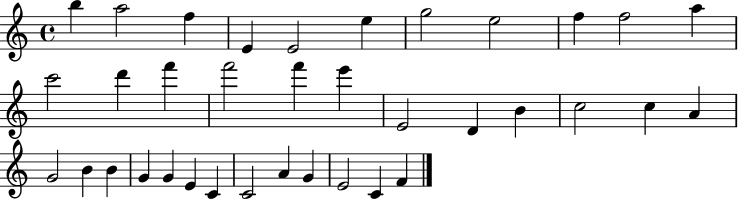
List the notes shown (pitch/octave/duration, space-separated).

B5/q A5/h F5/q E4/q E4/h E5/q G5/h E5/h F5/q F5/h A5/q C6/h D6/q F6/q F6/h F6/q E6/q E4/h D4/q B4/q C5/h C5/q A4/q G4/h B4/q B4/q G4/q G4/q E4/q C4/q C4/h A4/q G4/q E4/h C4/q F4/q